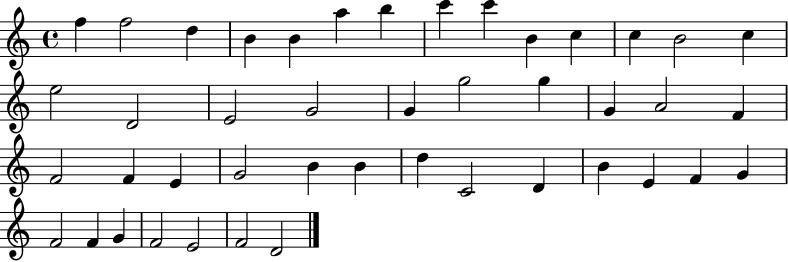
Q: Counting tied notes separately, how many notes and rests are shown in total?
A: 44